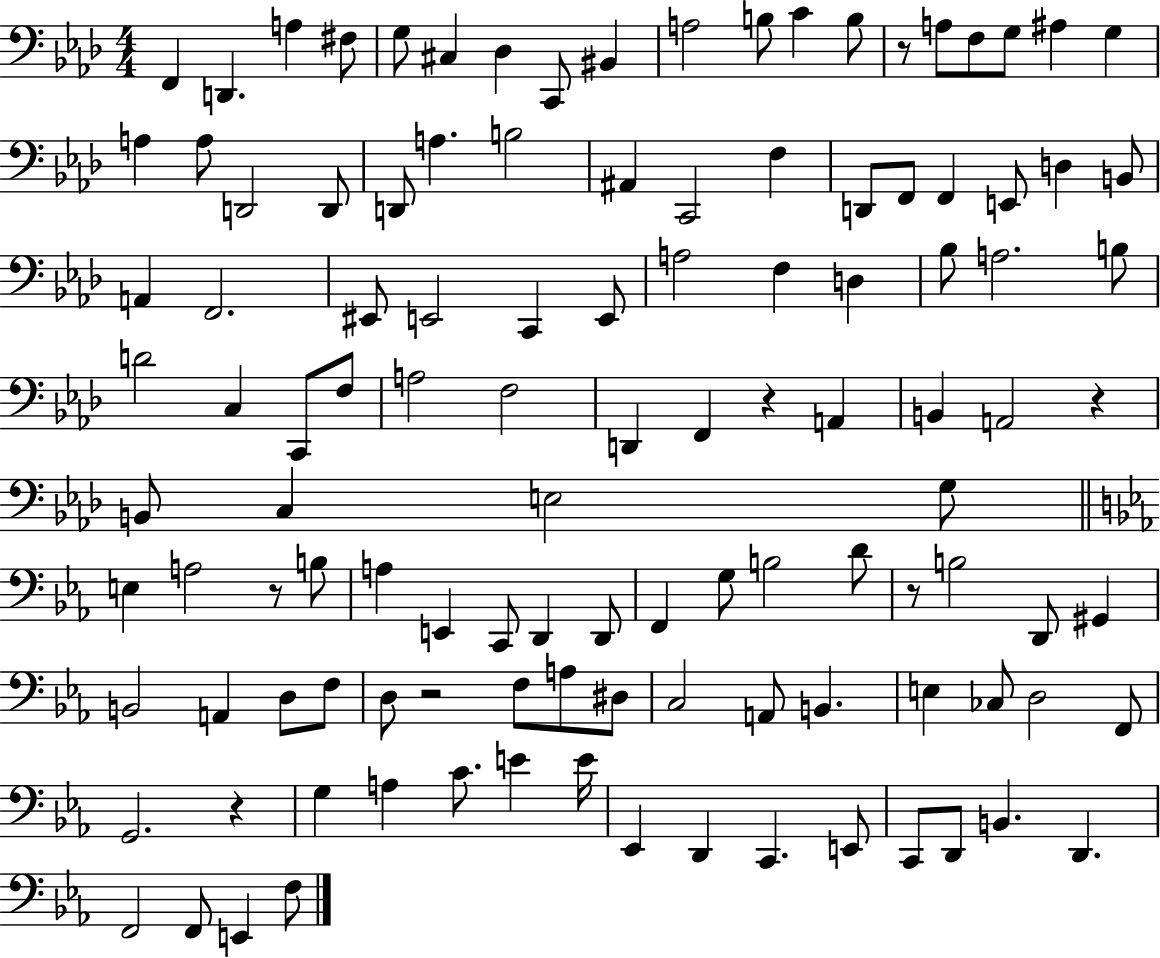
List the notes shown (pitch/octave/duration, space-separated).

F2/q D2/q. A3/q F#3/e G3/e C#3/q Db3/q C2/e B#2/q A3/h B3/e C4/q B3/e R/e A3/e F3/e G3/e A#3/q G3/q A3/q A3/e D2/h D2/e D2/e A3/q. B3/h A#2/q C2/h F3/q D2/e F2/e F2/q E2/e D3/q B2/e A2/q F2/h. E#2/e E2/h C2/q E2/e A3/h F3/q D3/q Bb3/e A3/h. B3/e D4/h C3/q C2/e F3/e A3/h F3/h D2/q F2/q R/q A2/q B2/q A2/h R/q B2/e C3/q E3/h G3/e E3/q A3/h R/e B3/e A3/q E2/q C2/e D2/q D2/e F2/q G3/e B3/h D4/e R/e B3/h D2/e G#2/q B2/h A2/q D3/e F3/e D3/e R/h F3/e A3/e D#3/e C3/h A2/e B2/q. E3/q Cb3/e D3/h F2/e G2/h. R/q G3/q A3/q C4/e. E4/q E4/s Eb2/q D2/q C2/q. E2/e C2/e D2/e B2/q. D2/q. F2/h F2/e E2/q F3/e